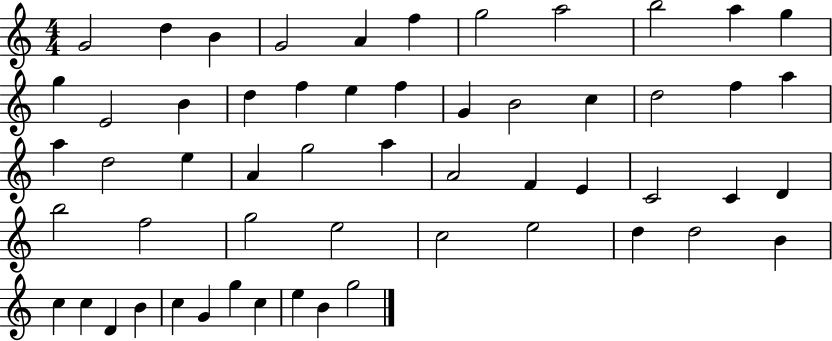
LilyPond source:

{
  \clef treble
  \numericTimeSignature
  \time 4/4
  \key c \major
  g'2 d''4 b'4 | g'2 a'4 f''4 | g''2 a''2 | b''2 a''4 g''4 | \break g''4 e'2 b'4 | d''4 f''4 e''4 f''4 | g'4 b'2 c''4 | d''2 f''4 a''4 | \break a''4 d''2 e''4 | a'4 g''2 a''4 | a'2 f'4 e'4 | c'2 c'4 d'4 | \break b''2 f''2 | g''2 e''2 | c''2 e''2 | d''4 d''2 b'4 | \break c''4 c''4 d'4 b'4 | c''4 g'4 g''4 c''4 | e''4 b'4 g''2 | \bar "|."
}